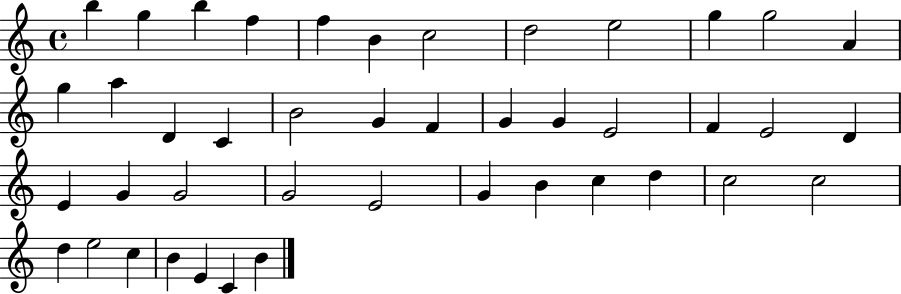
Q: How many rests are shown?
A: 0